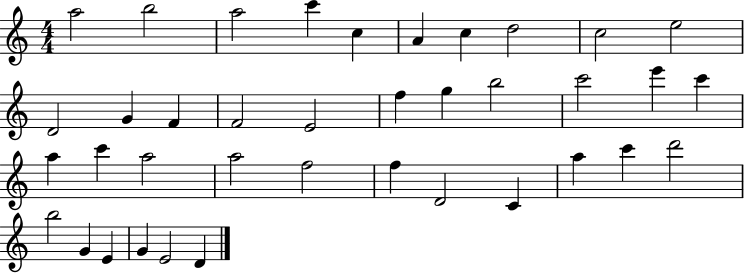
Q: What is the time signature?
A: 4/4